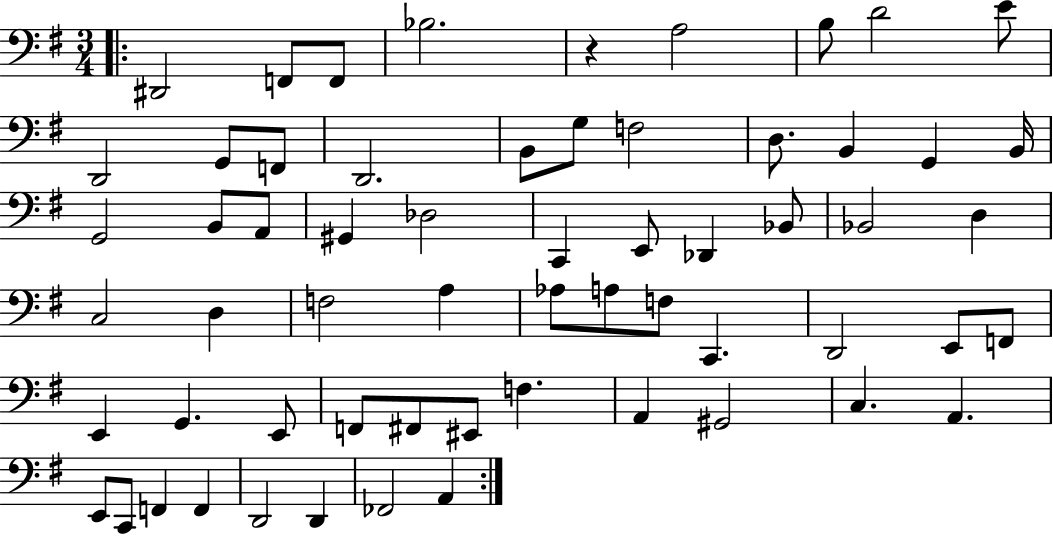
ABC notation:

X:1
T:
M:3/4
L:1/8
K:G clef=bass
|: ^D,,4 =F,, =F,, | _B,6 | z2 A,4 | B, D4 E |
D,,4 G,, =F,, | D,,6 | B,, G, =F,4 | D,3/2 B,,2 G,,2 B,,/2 |
G,,4 B,, A,, | ^G,,2 _D,4 | C,,2 E,, _D,,2 _B,, | _B,,4 D,2 |
C,4 D,2 | =F,4 A,2 | _A, =A, =F, C,,3 | D,,4 E,, =F,, |
E,,2 G,,3 E,, | =F,, ^F,, ^E,, =F,3 | A,,2 ^G,,4 | C,3 A,,3 |
E,, C,, =F,,2 =F,,2 | D,,4 D,,2 | _F,,4 A,,2 :|